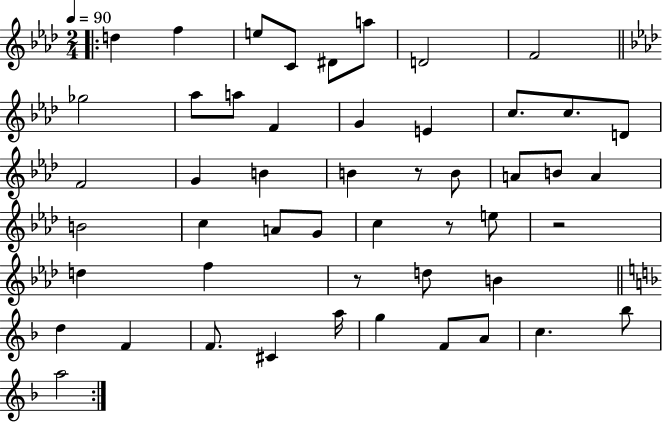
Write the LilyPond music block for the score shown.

{
  \clef treble
  \numericTimeSignature
  \time 2/4
  \key aes \major
  \tempo 4 = 90
  \repeat volta 2 { \bar ".|:" d''4 f''4 | e''8 c'8 dis'8 a''8 | d'2 | f'2 | \break \bar "||" \break \key aes \major ges''2 | aes''8 a''8 f'4 | g'4 e'4 | c''8. c''8. d'8 | \break f'2 | g'4 b'4 | b'4 r8 b'8 | a'8 b'8 a'4 | \break b'2 | c''4 a'8 g'8 | c''4 r8 e''8 | r2 | \break d''4 f''4 | r8 d''8 b'4 | \bar "||" \break \key f \major d''4 f'4 | f'8. cis'4 a''16 | g''4 f'8 a'8 | c''4. bes''8 | \break a''2 | }
}